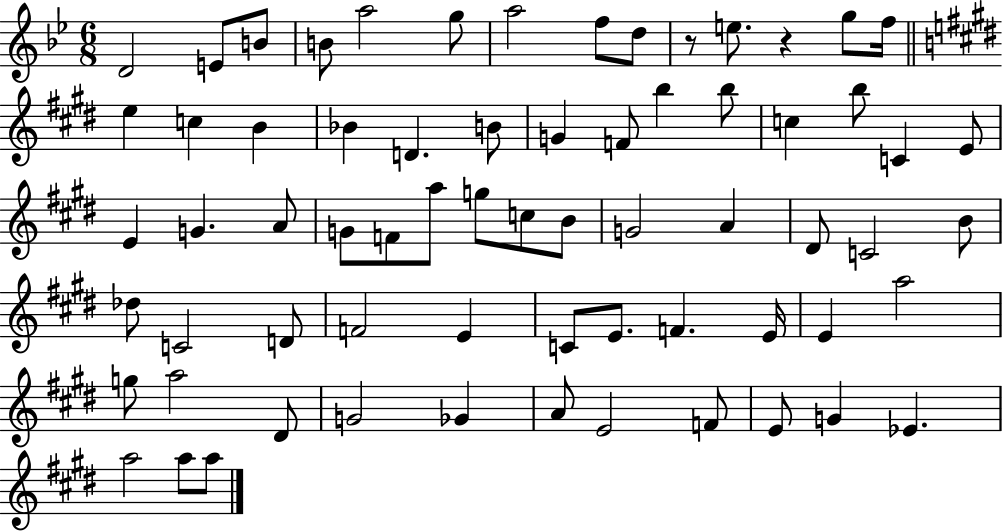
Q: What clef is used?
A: treble